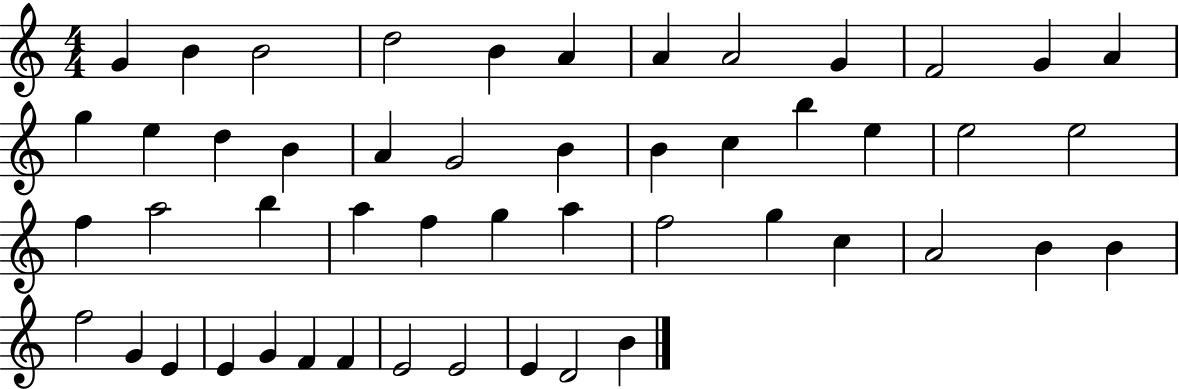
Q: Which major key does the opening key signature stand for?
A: C major